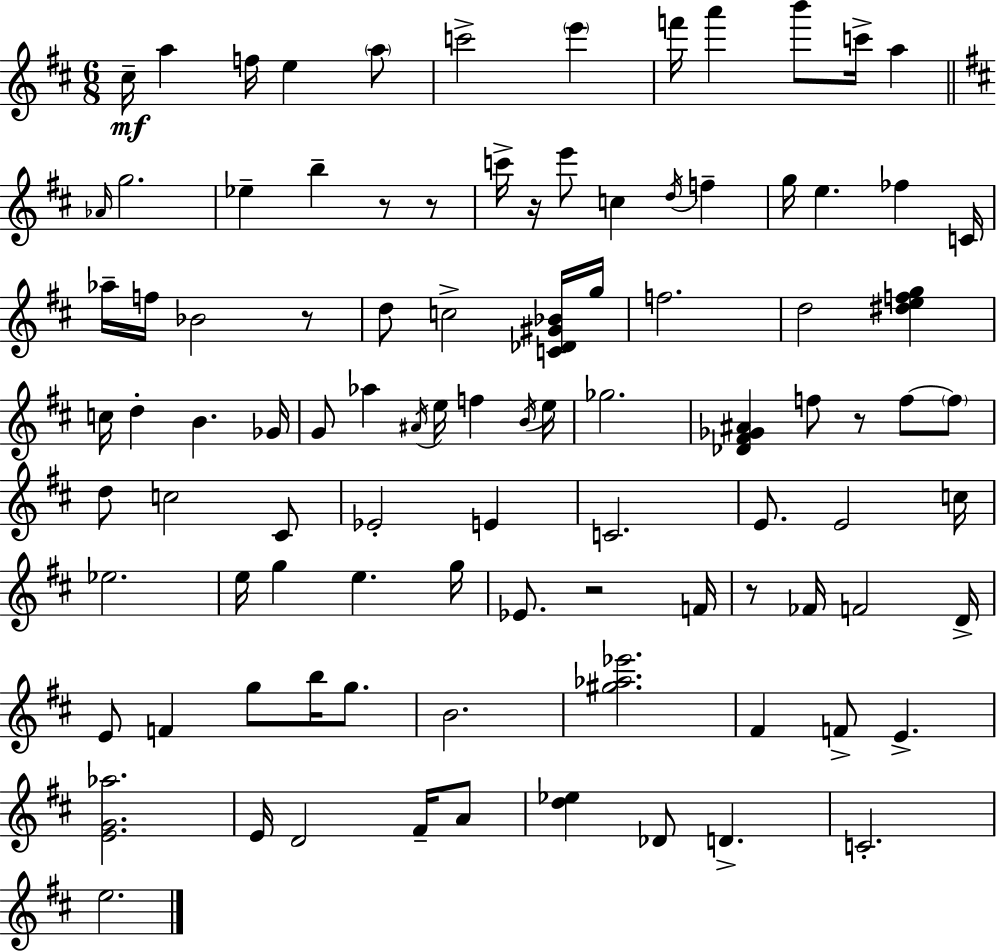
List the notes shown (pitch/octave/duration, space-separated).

C#5/s A5/q F5/s E5/q A5/e C6/h E6/q F6/s A6/q B6/e C6/s A5/q {Ab4/s} G5/h. Eb5/q B5/q R/e R/e C6/s R/s E6/e C5/q {D5/s} F5/q G5/s E5/q. Fb5/q C4/s Ab5/s F5/s Bb4/h R/e D5/e C5/h [C4,Db4,G#4,Bb4]/s G5/s F5/h. D5/h [D#5,E5,F5,G5]/q C5/s D5/q B4/q. Gb4/s G4/e Ab5/q {A#4/s} E5/s F5/q {B4/s} E5/s Gb5/h. [Db4,F#4,Gb4,A#4]/q F5/e R/e F5/e F5/e D5/e C5/h C#4/e Eb4/h E4/q C4/h. E4/e. E4/h C5/s Eb5/h. E5/s G5/q E5/q. G5/s Eb4/e. R/h F4/s R/e Fb4/s F4/h D4/s E4/e F4/q G5/e B5/s G5/e. B4/h. [G#5,Ab5,Eb6]/h. F#4/q F4/e E4/q. [E4,G4,Ab5]/h. E4/s D4/h F#4/s A4/e [D5,Eb5]/q Db4/e D4/q. C4/h. E5/h.